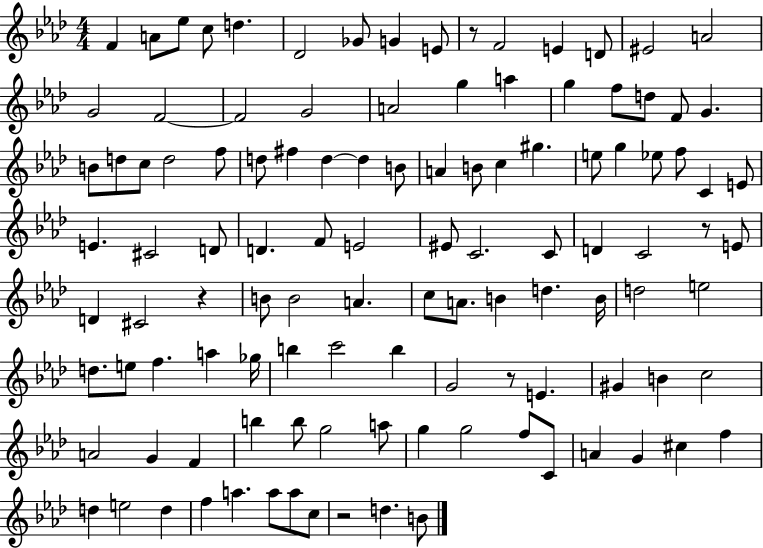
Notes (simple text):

F4/q A4/e Eb5/e C5/e D5/q. Db4/h Gb4/e G4/q E4/e R/e F4/h E4/q D4/e E#4/h A4/h G4/h F4/h F4/h G4/h A4/h G5/q A5/q G5/q F5/e D5/e F4/e G4/q. B4/e D5/e C5/e D5/h F5/e D5/e F#5/q D5/q D5/q B4/e A4/q B4/e C5/q G#5/q. E5/e G5/q Eb5/e F5/e C4/q E4/e E4/q. C#4/h D4/e D4/q. F4/e E4/h E#4/e C4/h. C4/e D4/q C4/h R/e E4/e D4/q C#4/h R/q B4/e B4/h A4/q. C5/e A4/e. B4/q D5/q. B4/s D5/h E5/h D5/e. E5/e F5/q. A5/q Gb5/s B5/q C6/h B5/q G4/h R/e E4/q. G#4/q B4/q C5/h A4/h G4/q F4/q B5/q B5/e G5/h A5/e G5/q G5/h F5/e C4/e A4/q G4/q C#5/q F5/q D5/q E5/h D5/q F5/q A5/q. A5/e A5/e C5/e R/h D5/q. B4/e